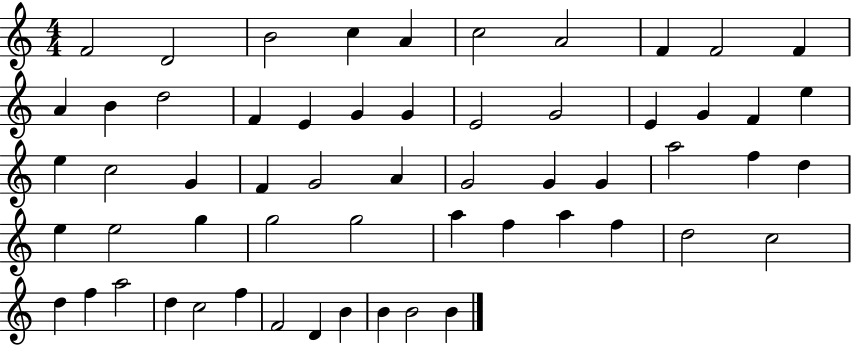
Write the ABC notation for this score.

X:1
T:
M:4/4
L:1/8
K:C
F4 D4 | B4 c2 A2 | c4 A4 | F2 F4 F2 |
A2 B2 d4 | F2 E2 G2 G2 | E4 G4 | E2 G2 F2 e2 |
e2 c4 G2 | F2 G4 A2 | G4 G2 G2 | a4 f2 d2 |
e2 e4 g2 | g4 g4 | a2 f2 a2 f2 | d4 c4 |
d2 f2 a4 | d2 c4 f2 | F4 D2 B2 | B2 B4 B2 |]